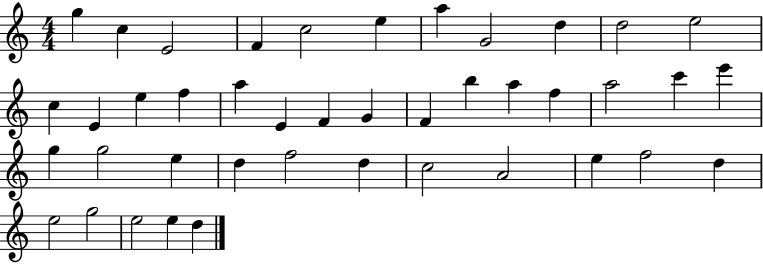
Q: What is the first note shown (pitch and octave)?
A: G5